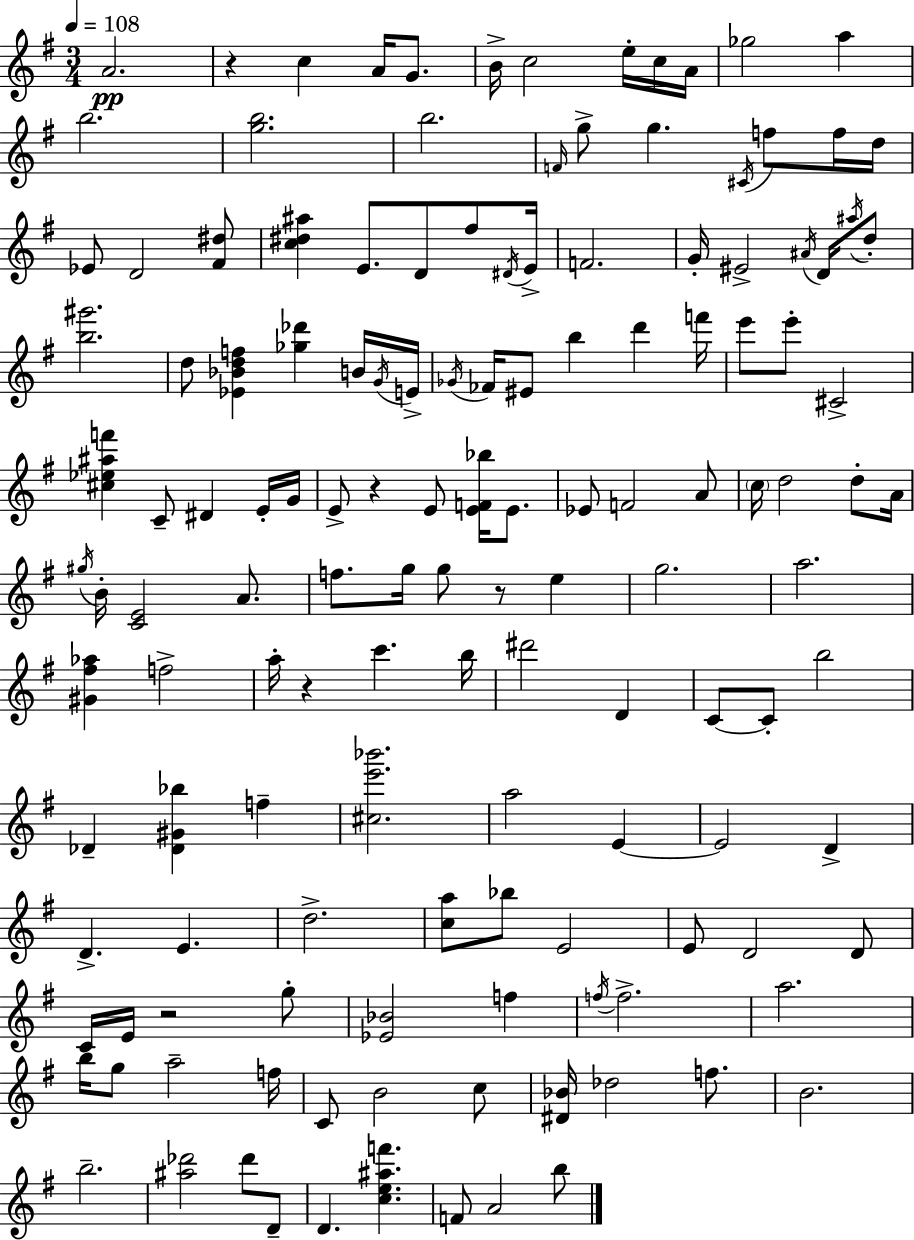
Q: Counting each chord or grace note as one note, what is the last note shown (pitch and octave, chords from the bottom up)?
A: B5